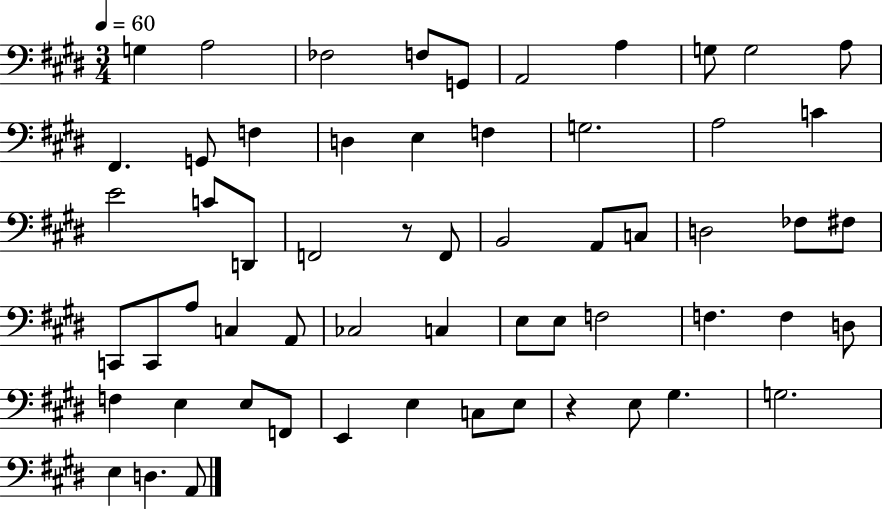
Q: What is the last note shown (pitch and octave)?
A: A2